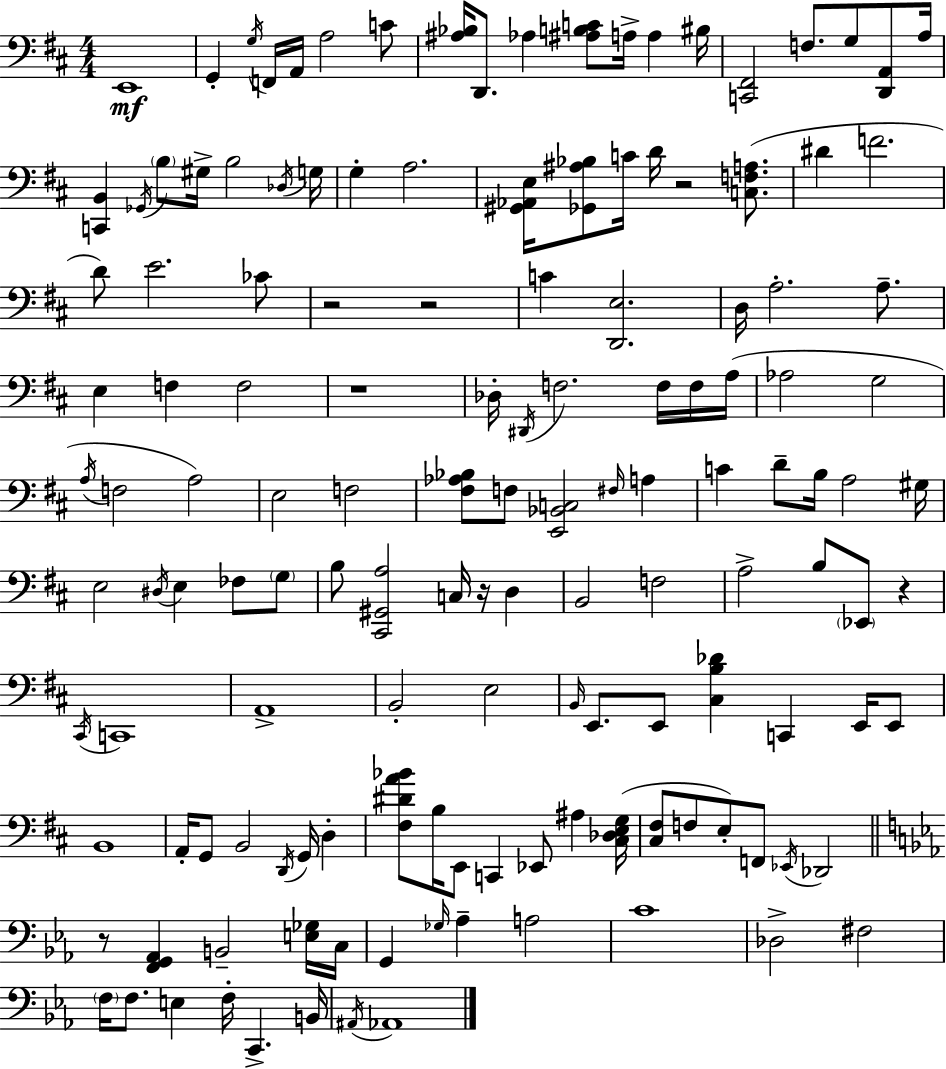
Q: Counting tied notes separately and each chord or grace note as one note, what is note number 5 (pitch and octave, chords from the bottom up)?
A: A2